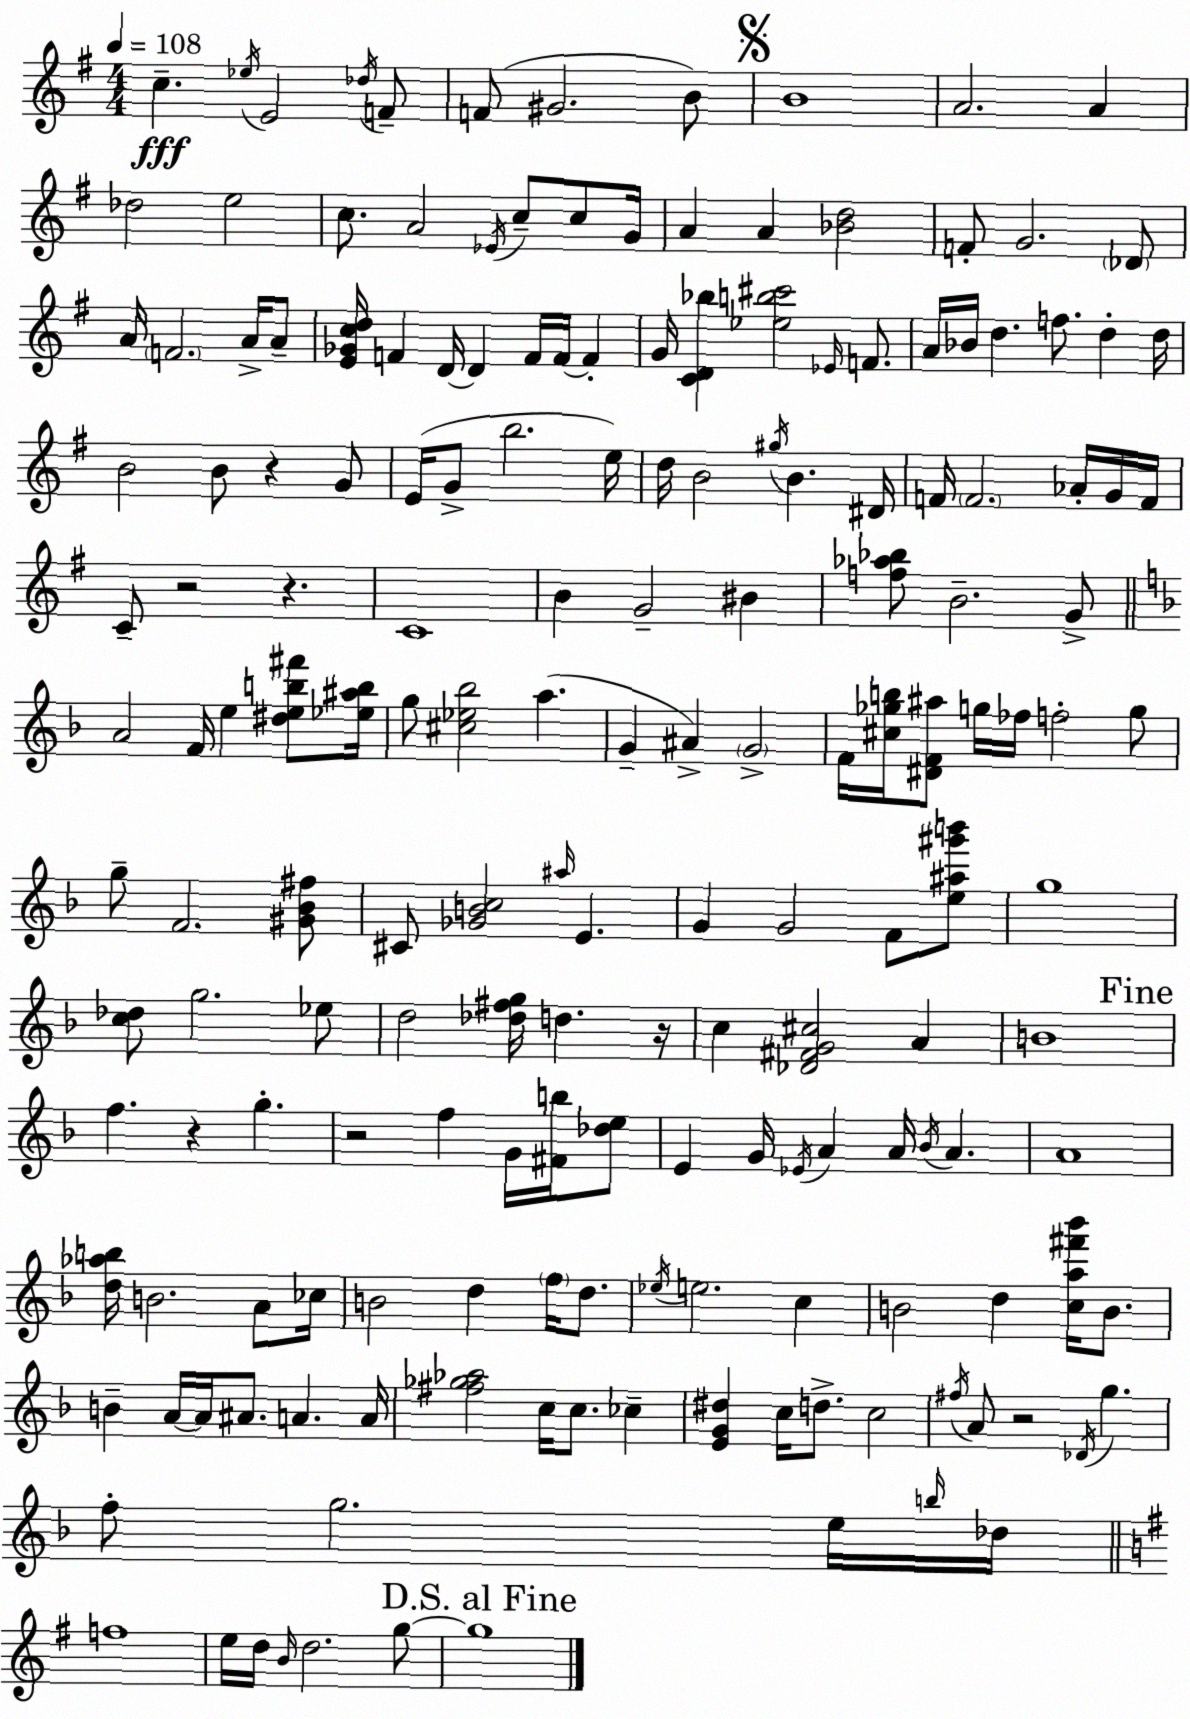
X:1
T:
M:4/4
L:1/8
Q:1/4=108
K:Em
!fff!!tenuto!c3 {/_e/2} =E4 {/_d/2} !tenuto!=F | (=F ^G6 B) !segno!| B8 | A6 A2 |
_d4 e4 | c3/2 A4 {/_E/2} !tenuto!c c G/2 | A2 A2 [_Bd]4 | .=F G6 _D |
A/2 =F6 !accent!A/2 !tenuto!A | [E_Gcd]/2 =F2 D/2- D2 =F/2 =F/2- .=F2 | G/2 [CD_b]2 [_e=b^c']4 {_E/2} =F3/2 | A/2 _B/2 d3 =f3/2 .d2 d/2 |
B4 B z2 G | (E/2 !accent!G b6 e/2) | d/2 B4 {/^g/2} B3 ^D/2 | =F/2 =F6 ._A/2 G/2 =F/2 |
!tenuto!C z4 z3 | C8 | B2 !tenuto!G4 ^B2 | [=f_a_b] !tenuto!=B6 !accent!G ||
K:F
A4 F/2 e2 [^de=b^f'] [_e^a=b]/2 | g [^c_eb]4 (a3 | !tenuto!G2 !accent!^A2) !accent!G4 | F/2 [^c_g=b]/2 [^DF^a] =g/2 _f/2 .=f4 =g |
!tenuto!g F6 [^GB^f] | ^C [_G=B=c]4 {^a/2} E3 | G2 G4 F [e^a^g'=b'] | g8 |
[c_d] g6 _e | d4 [_d^fg]/2 =d3 z/2 | c2 [_D^FG^c]4 A2 | =B8 "^Fine"|
f3 z2 .g3 | z4 f2 G/2 [^F=b]/2 [_de] | E2 G/2 {/_E/2} A2 A/2 {/B/2} A3 | A8 |
[d_a=b]/2 =B6 =A _c/2 | =B4 d2 f/2 d3/2 | {/_e/2} =e6 c2 | =B4 d2 [ca^f'_b']/2 =B3/2 |
!tenuto!=B2 A/2- A/2 ^A3/2 =A3 =A/2 | [^f_g_a]4 c/2 c3/2 !tenuto!_c2 | [EG^d]2 c/2 !accent!=d3/2 c4 | {/^f/2} A z4 {/_D/2} g3 |
.f g6 e/2 {=b/2} _d/2 ||
K:G
=f8 | e/2 d/2 {B/2} d6 g- | g8 "^D.S. al Fine"|]